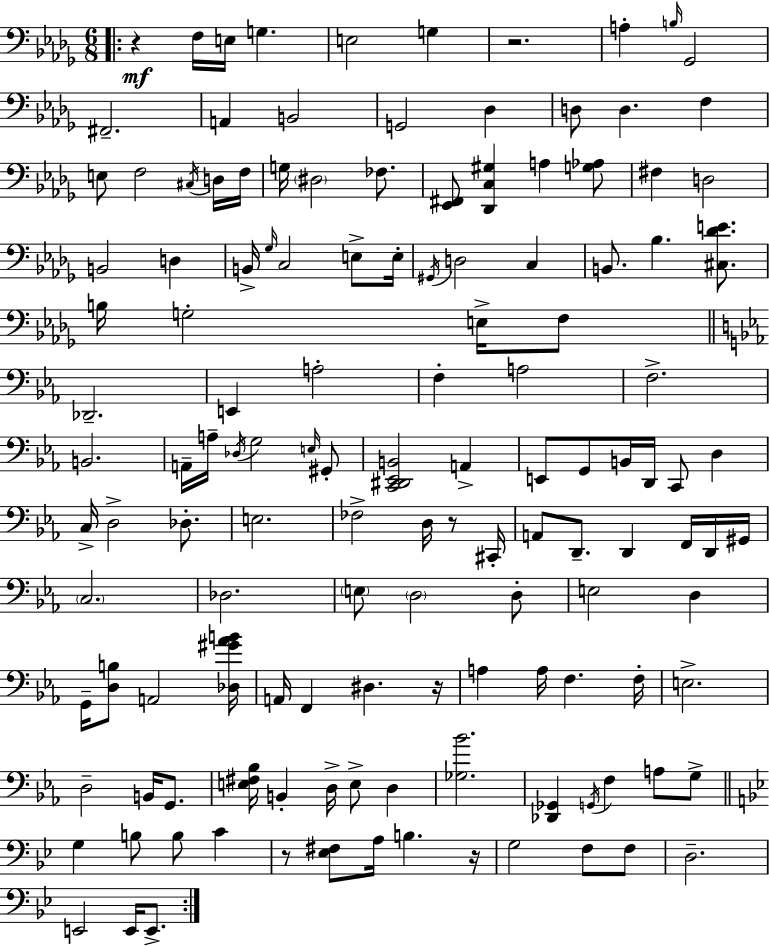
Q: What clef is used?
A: bass